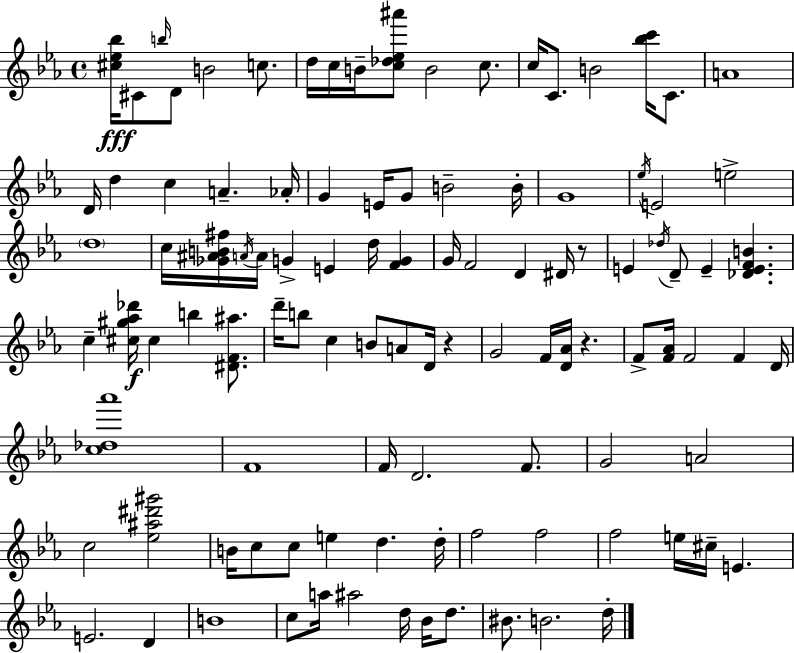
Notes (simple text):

[C#5,Eb5,Bb5]/s C#4/e {B5/s} D4/e B4/h C5/e. D5/s C5/s B4/s [C5,Db5,Eb5,A#6]/e B4/h C5/e. C5/s C4/e. B4/h [Bb5,C6]/s C4/e. A4/w D4/s D5/q C5/q A4/q. Ab4/s G4/q E4/s G4/e B4/h B4/s G4/w {Eb5/s} E4/h E5/h D5/w C5/s [Gb4,A#4,B4,F#5]/s {A4/s} A4/s G4/q E4/q D5/s [F4,G4]/q G4/s F4/h D4/q D#4/s R/e E4/q {Db5/s} D4/e E4/q [Db4,E4,F4,B4]/q. C5/q [C#5,G#5,Ab5,Db6]/s C#5/q B5/q [D#4,F4,A#5]/e. D6/s B5/e C5/q B4/e A4/e D4/s R/q G4/h F4/s [D4,Ab4]/s R/q. F4/e [F4,Ab4]/s F4/h F4/q D4/s [C5,Db5,Ab6]/w F4/w F4/s D4/h. F4/e. G4/h A4/h C5/h [Eb5,A#5,D#6,G#6]/h B4/s C5/e C5/e E5/q D5/q. D5/s F5/h F5/h F5/h E5/s C#5/s E4/q. E4/h. D4/q B4/w C5/e A5/s A#5/h D5/s Bb4/s D5/e. B#4/e. B4/h. D5/s